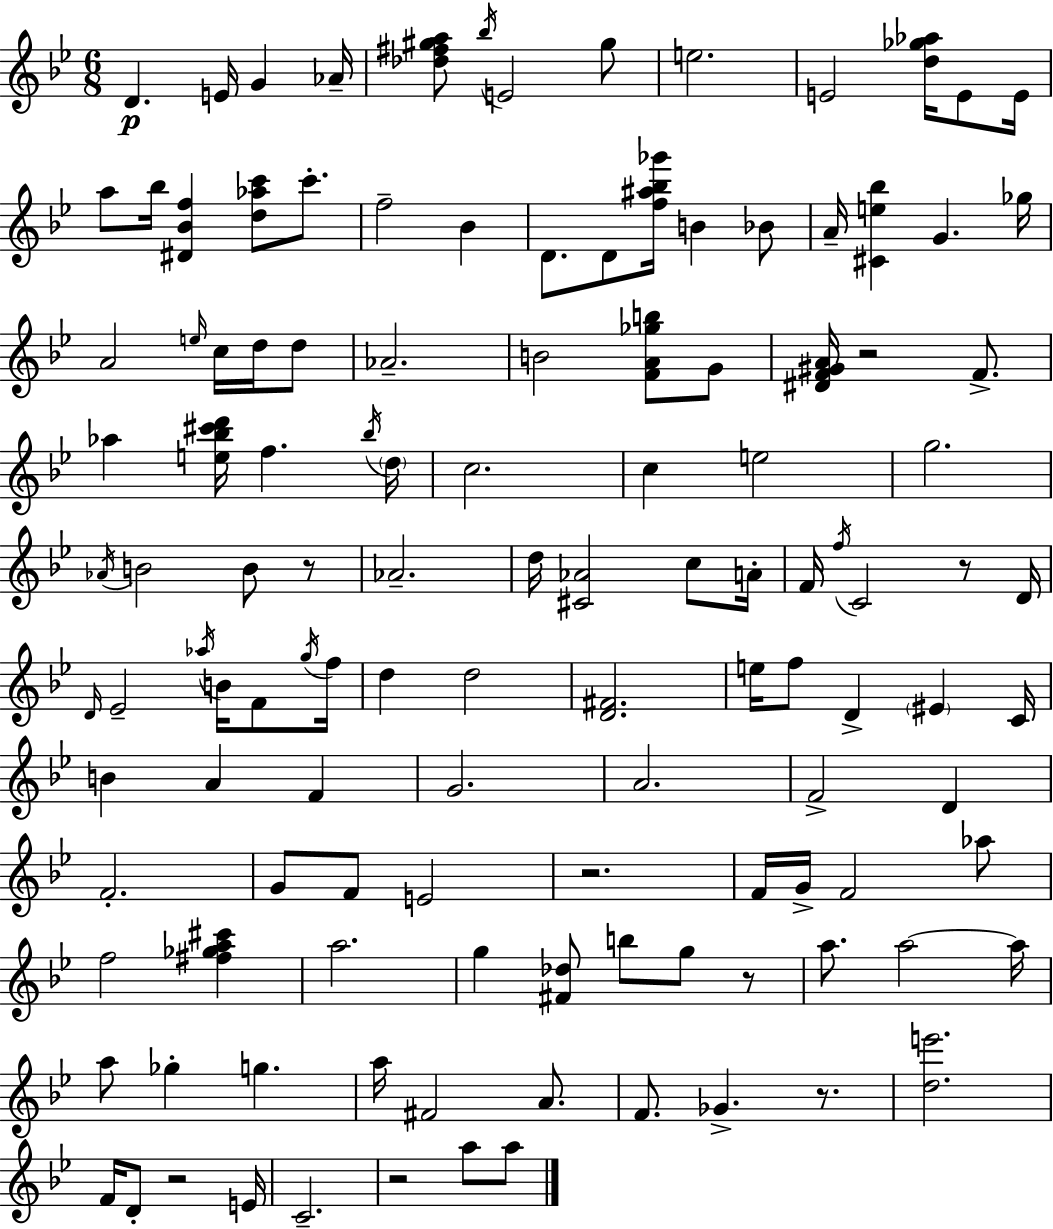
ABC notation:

X:1
T:
M:6/8
L:1/8
K:Bb
!p!D3 =E/2 G2 !tenuto!_A/2 | [_d^f^ga] {/b/2} =E4 ^g | =e6 | =E4 [d_g_a]/2 =E =E/2 |
a b/2 [^DBf]2 [=d_ac'] .c'3/2 | !tenuto!f4 B2 | D3/2 D [f^ab_g']/2 =B2 _B | !tenuto!A/2 [^C=eb]2 G3 _g/2 |
A4 {=e/2} c/2 d/2 d | !tenuto!_A6 | =B4 [FA_g=b] =G | [^DF^GA]/2 z4 !accent!F3/2 |
_a2 [=eb^c'd']/2 f3 {/b/2} d/2 | c6 | c2 =e4 | g6 |
{/_A/2} =B4 =B z | !tenuto!_A6 | d/2 [^C_A]4 =c .=A/2 | F/2 {/f/2} C4 z D/2 |
{D/2} !tenuto!E4 {/_a/2} =B/2 F {/g/2} f/2 | d2 d4 | [D^F]6 | =e/2 f !accent!D2 ^E2 C/2 |
=B2 A2 F2 | G6 | A6 | !accent!F4 D2 |
.F6 | G F =E4 | z6 | F/2 !accent!G/2 F4 _a |
f4 [^f_ga^c']2 | a6 | g2 [^F_d] =b g z | a3/2 a4- a/2 |
a ._g2 =g3 | a/2 ^F4 A3/2 | F3/2 !accent!_G3 z3/2 | [d=e']6 |
F/2 .D z4 =E/2 | !tenuto!C6 | z4 a a |]